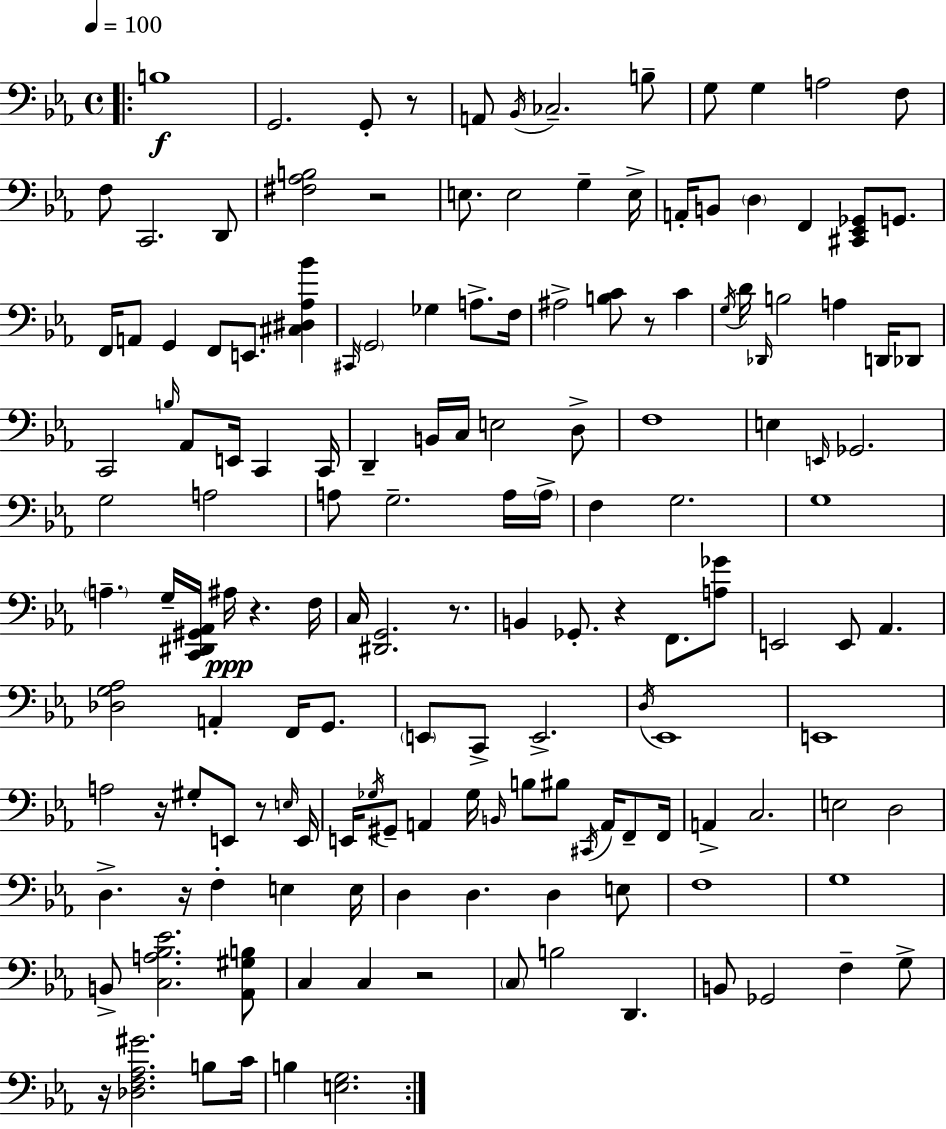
B3/w G2/h. G2/e R/e A2/e {Bb2/s} Cb3/h. B3/e G3/e G3/q A3/h F3/e F3/e C2/h. D2/e [F#3,Ab3,B3]/h R/h E3/e. E3/h G3/q E3/s A2/s B2/e D3/q F2/q [C#2,Eb2,Gb2]/e G2/e. F2/s A2/e G2/q F2/e E2/e. [C#3,D#3,Ab3,Bb4]/q {C#2/s} G2/h Gb3/q A3/e. F3/s A#3/h [B3,C4]/e R/e C4/q {G3/s} D4/s {Db2/s} B3/h A3/q D2/s Db2/e C2/h {B3/s} Ab2/e E2/s C2/q C2/s D2/q B2/s C3/s E3/h D3/e F3/w E3/q {E2/s} Gb2/h. G3/h A3/h A3/e G3/h. A3/s A3/s F3/q G3/h. G3/w A3/q. G3/s [C2,D#2,G#2,Ab2]/s A#3/s R/q. F3/s C3/s [D#2,G2]/h. R/e. B2/q Gb2/e. R/q F2/e. [A3,Gb4]/e E2/h E2/e Ab2/q. [Db3,G3,Ab3]/h A2/q F2/s G2/e. E2/e C2/e E2/h. {D3/s} Eb2/w E2/w A3/h R/s G#3/e E2/e R/e {E3/s} E2/s E2/s {Gb3/s} G#2/e A2/q Gb3/s {B2/s} B3/e B#3/e {C#2/s} A2/s F2/e F2/s A2/q C3/h. E3/h D3/h D3/q. R/s F3/q E3/q E3/s D3/q D3/q. D3/q E3/e F3/w G3/w B2/e [C3,A3,Bb3,Eb4]/h. [Ab2,G#3,B3]/e C3/q C3/q R/h C3/e B3/h D2/q. B2/e Gb2/h F3/q G3/e R/s [Db3,F3,Ab3,G#4]/h. B3/e C4/s B3/q [E3,G3]/h.